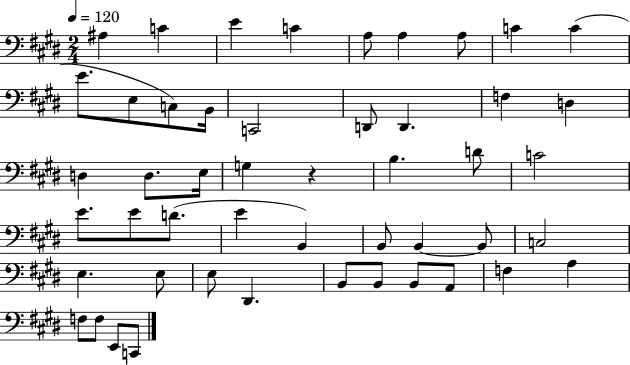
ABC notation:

X:1
T:
M:2/4
L:1/8
Q:1/4=120
K:E clef=bass
^A,2 =C2 | E2 =C2 | A, A,2 A, | =C2 (=C2 |
E3/2 E, =C,) B,,/2 | =C,,4 | =D,, =D,,3 | =F,2 =D,2 |
=D,2 =D,3/2 E,/2 | =G,2 z2 | B,3 =D | =C4 |
E3/2 E (=D3/2 | E2 B,,2) | B,, B,,2- B,, | =C,4 |
E,3 E, | E, D,,3 | B,, B,, B,, A,, | =F,2 A,2 |
=F, =F, E,, =C,, |]